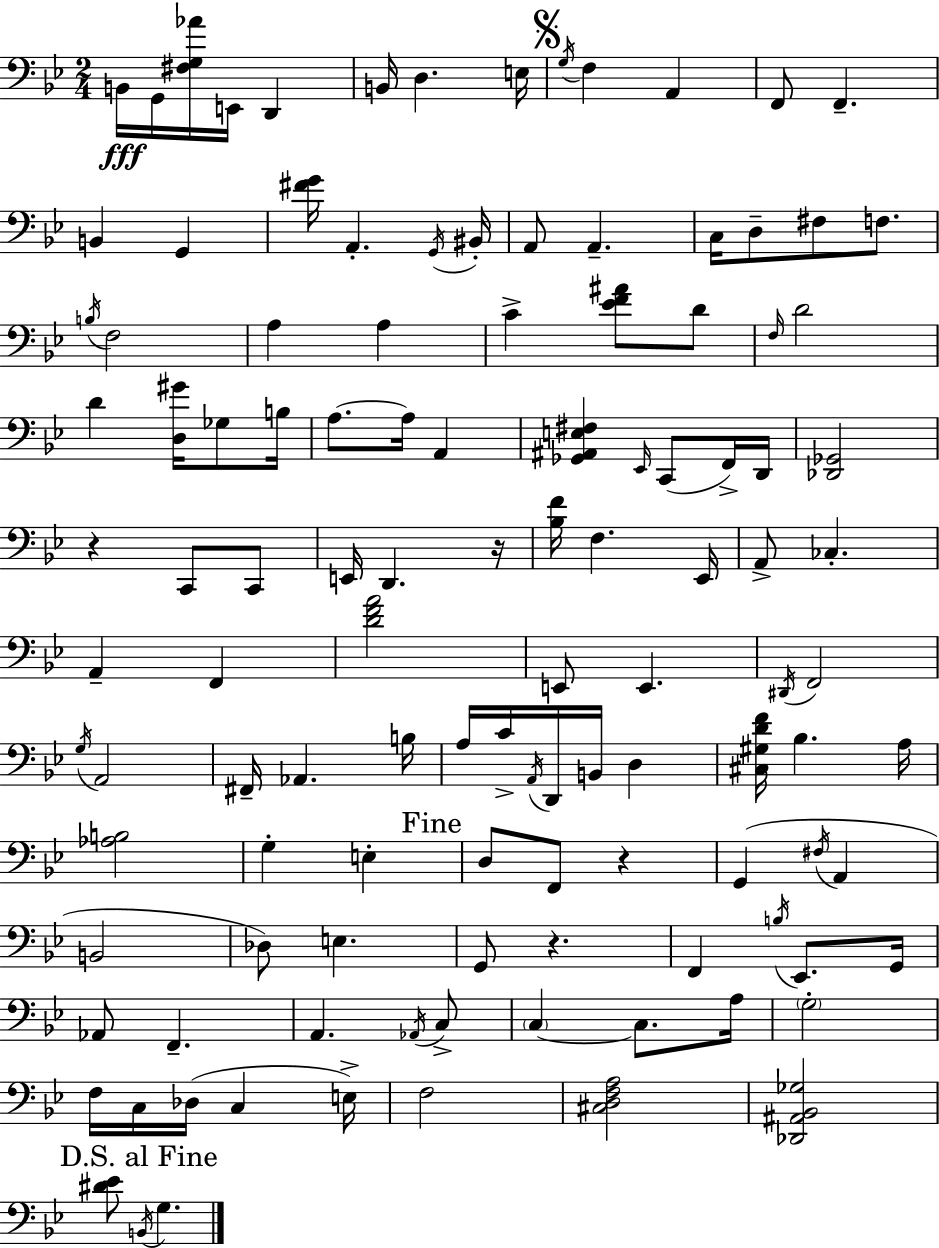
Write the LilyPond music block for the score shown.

{
  \clef bass
  \numericTimeSignature
  \time 2/4
  \key g \minor
  b,16\fff g,16 <fis g aes'>16 e,16 d,4 | b,16 d4. e16 | \mark \markup { \musicglyph "scripts.segno" } \acciaccatura { g16 } f4 a,4 | f,8 f,4.-- | \break b,4 g,4 | <fis' g'>16 a,4.-. \acciaccatura { g,16 } bis,16-. | a,8 a,4.-- | c16 d8-- fis8 f8. | \break \acciaccatura { b16 } f2 | a4 a4 | c'4-> <ees' f' ais'>8 d'8 | \grace { f16 } d'2 | \break d'4 <d gis'>16 ges8 b16 | a8.~ a16 a,4 | <ges, ais, e fis>4 \grace { ees,16 }( c,8 f,16->) d,16 | <des, ges,>2 | \break r4 c,8 c,8 | e,16 d,4. r16 | <bes f'>16 f4. ees,16 | a,8-> ces4.-. | \break a,4-- f,4 | <d' f' a'>2 | e,8 e,4. | \acciaccatura { dis,16 } f,2 | \break \acciaccatura { g16 } a,2 | fis,16-- aes,4. b16 | a16 c'16-> \acciaccatura { a,16 } d,16 b,16 d4 | <cis gis d' f'>16 bes4. a16 | \break <aes b>2 | g4-. e4-. | \once \override Score.RehearsalMark.break-visibility = #begin-of-line-invisible \once \override Score.RehearsalMark.self-alignment-X = #RIGHT \mark "Fine" d8 f,8 r4 | g,4( \acciaccatura { fis16 } a,4 | \break b,2 | des8) e4. | g,8 r4. | f,4 \acciaccatura { b16 } ees,8. g,16 | \break aes,8 f,4.-- | a,4. \acciaccatura { aes,16 } c8-> | \parenthesize c4~ c8. a16 | \parenthesize g2-. | \break f16 c16 des16( c4 e16->) | f2 | <cis d f a>2 | <des, ais, bes, ges>2 | \break <dis' ees'>8 \acciaccatura { b,16 } g4. | \once \override Score.RehearsalMark.break-visibility = #begin-of-line-invisible \once \override Score.RehearsalMark.self-alignment-X = #RIGHT \mark "D.S. al Fine" \bar "|."
}